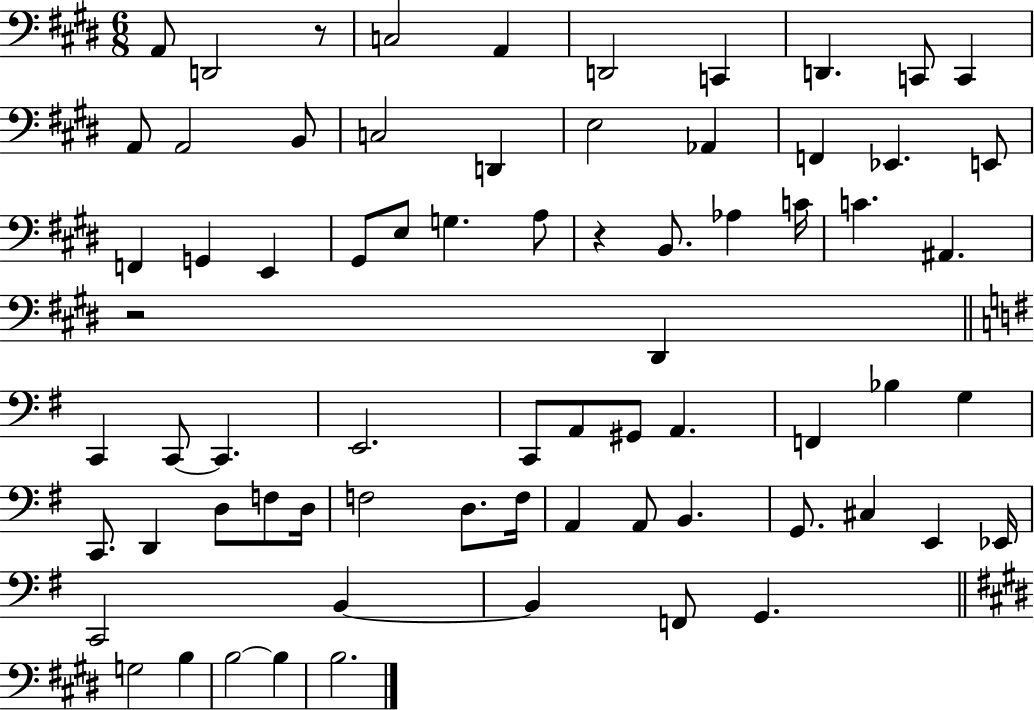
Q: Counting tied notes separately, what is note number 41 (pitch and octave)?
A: F2